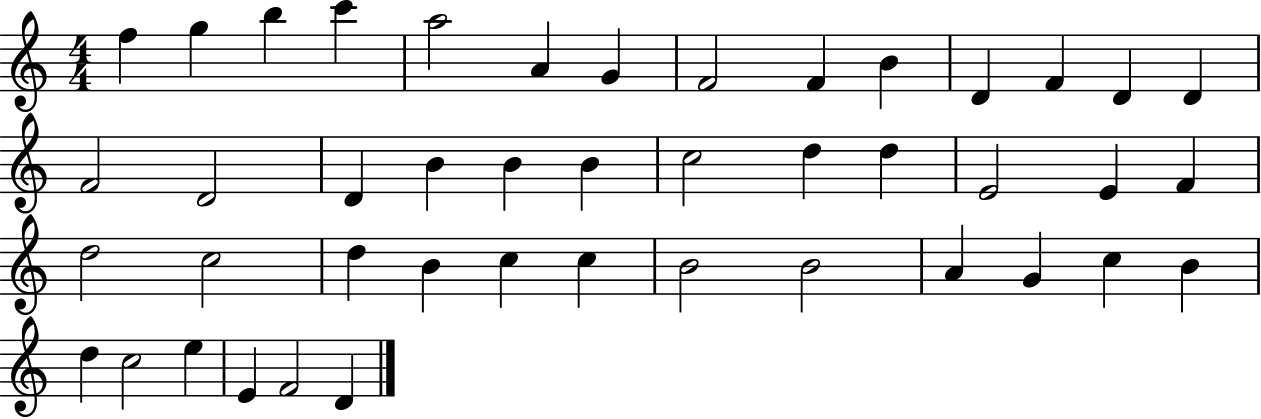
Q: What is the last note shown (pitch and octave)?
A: D4